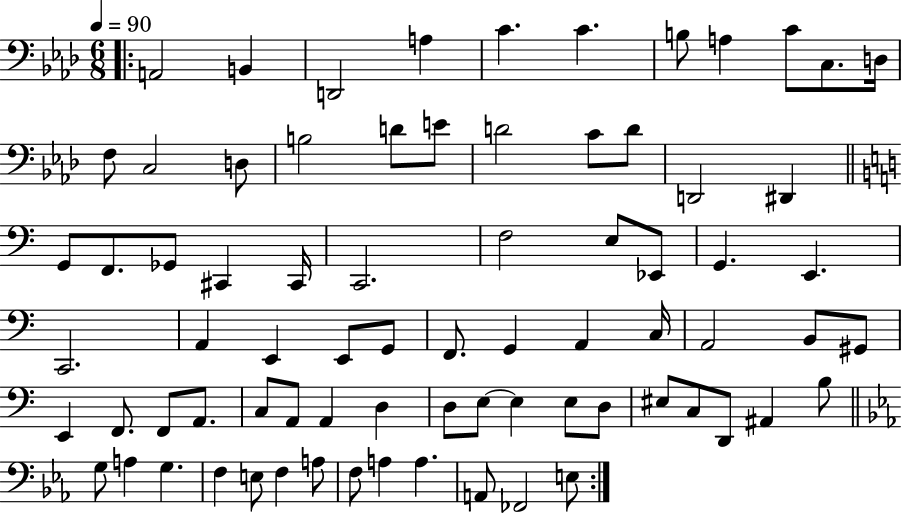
X:1
T:
M:6/8
L:1/8
Q:1/4=90
K:Ab clef=bass
|: =A,,4 =B,,2 | =D,,4 =A,2 | C3 C3 | =B, =A,2 C C,3/2 =D,/2 |
F, C,4 =D, | =B,4 =D =E | =D4 C =D | =D,,4 ^D,,2 ||
K:C clef=bass
G,, F,,3/2 _G,, ^C,,2 ^C,,/2 | C,,6 | F,4 E, _E,, | G,,3 E,,3 |
C,,6 | A,,2 E,,2 E,, G,, | F,,3/2 G,,2 A,,2 C,/2 | A,,4 B,, ^G,, |
E,,2 F,,3/2 F,, A,,3/2 | C, A,, A,,2 D,2 | D, E,- E,2 E, D, | ^E, C, D,, ^A,,2 B, ||
K:Eb clef=bass
G, =A,2 G,3 | F,2 =E, F,2 =A, | F, =A,2 =A,3 | =A,, _F,,4 =E, :|